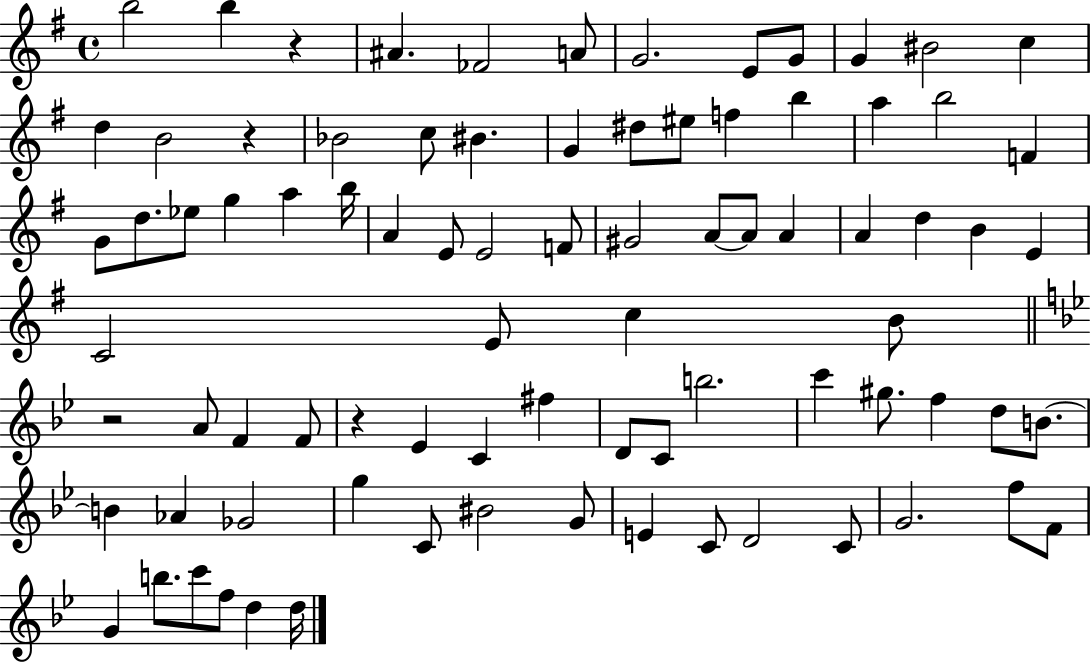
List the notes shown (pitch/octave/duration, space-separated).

B5/h B5/q R/q A#4/q. Fb4/h A4/e G4/h. E4/e G4/e G4/q B#4/h C5/q D5/q B4/h R/q Bb4/h C5/e B#4/q. G4/q D#5/e E#5/e F5/q B5/q A5/q B5/h F4/q G4/e D5/e. Eb5/e G5/q A5/q B5/s A4/q E4/e E4/h F4/e G#4/h A4/e A4/e A4/q A4/q D5/q B4/q E4/q C4/h E4/e C5/q B4/e R/h A4/e F4/q F4/e R/q Eb4/q C4/q F#5/q D4/e C4/e B5/h. C6/q G#5/e. F5/q D5/e B4/e. B4/q Ab4/q Gb4/h G5/q C4/e B#4/h G4/e E4/q C4/e D4/h C4/e G4/h. F5/e F4/e G4/q B5/e. C6/e F5/e D5/q D5/s